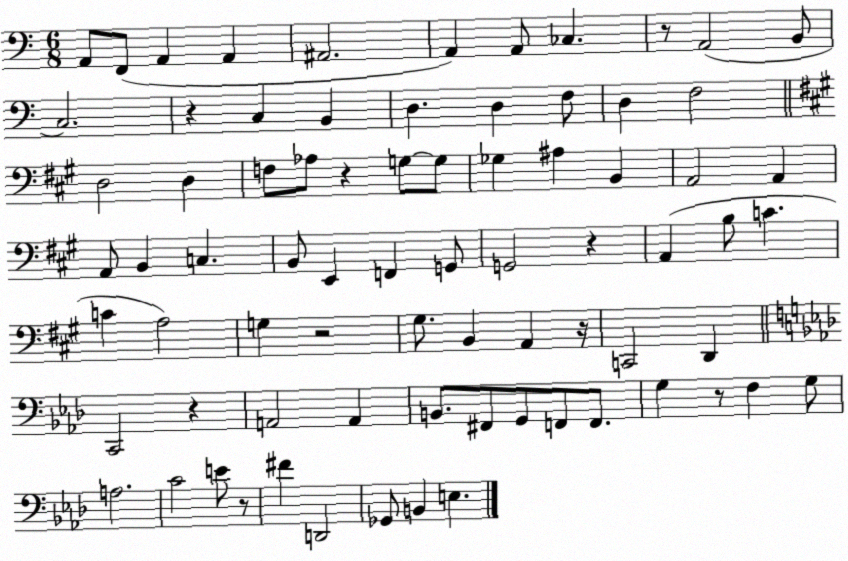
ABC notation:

X:1
T:
M:6/8
L:1/8
K:C clef=bass
A,, (F,, A,,2 A,,2 | ^A,,6 | A,,2) A,, _C,3 | z (A,,4 B,, |
C,6) | z2 C,2 B,,2 | D,3 D,2 F, | D,2 F,4 ||
K:A clef=bass
D,4 D,2 | =F, _A, z2 =G,- =G, | _G,2 ^A,2 B,,2 | A,,4 A,,2 |
A,, B,,2 =C,3 | B,, E,,2 =F,,2 =G,, | =G,,4 z2 | (A,,2 B, =C3 |
=C2 A,4) | =G,2 z4 | G,3/2 B,,2 A,,2 z/2 | =C,,4 D,,2 ||
K:Ab clef=bass
C,,4 z2 | =A,,4 =A,,2 | =B,,3/2 ^F,, G,, =F,, =F,,3/2 | G,2 z F,2 G, |
=A,6 | C4 =E z | ^F2 =D,,4 | _G,, =B,,2 =E,3 |]